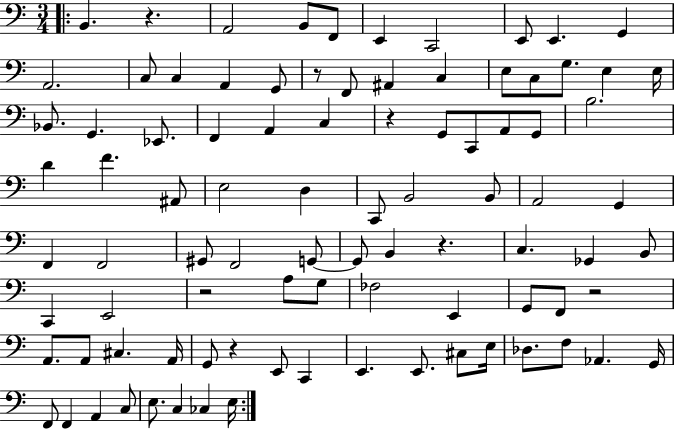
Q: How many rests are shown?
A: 7